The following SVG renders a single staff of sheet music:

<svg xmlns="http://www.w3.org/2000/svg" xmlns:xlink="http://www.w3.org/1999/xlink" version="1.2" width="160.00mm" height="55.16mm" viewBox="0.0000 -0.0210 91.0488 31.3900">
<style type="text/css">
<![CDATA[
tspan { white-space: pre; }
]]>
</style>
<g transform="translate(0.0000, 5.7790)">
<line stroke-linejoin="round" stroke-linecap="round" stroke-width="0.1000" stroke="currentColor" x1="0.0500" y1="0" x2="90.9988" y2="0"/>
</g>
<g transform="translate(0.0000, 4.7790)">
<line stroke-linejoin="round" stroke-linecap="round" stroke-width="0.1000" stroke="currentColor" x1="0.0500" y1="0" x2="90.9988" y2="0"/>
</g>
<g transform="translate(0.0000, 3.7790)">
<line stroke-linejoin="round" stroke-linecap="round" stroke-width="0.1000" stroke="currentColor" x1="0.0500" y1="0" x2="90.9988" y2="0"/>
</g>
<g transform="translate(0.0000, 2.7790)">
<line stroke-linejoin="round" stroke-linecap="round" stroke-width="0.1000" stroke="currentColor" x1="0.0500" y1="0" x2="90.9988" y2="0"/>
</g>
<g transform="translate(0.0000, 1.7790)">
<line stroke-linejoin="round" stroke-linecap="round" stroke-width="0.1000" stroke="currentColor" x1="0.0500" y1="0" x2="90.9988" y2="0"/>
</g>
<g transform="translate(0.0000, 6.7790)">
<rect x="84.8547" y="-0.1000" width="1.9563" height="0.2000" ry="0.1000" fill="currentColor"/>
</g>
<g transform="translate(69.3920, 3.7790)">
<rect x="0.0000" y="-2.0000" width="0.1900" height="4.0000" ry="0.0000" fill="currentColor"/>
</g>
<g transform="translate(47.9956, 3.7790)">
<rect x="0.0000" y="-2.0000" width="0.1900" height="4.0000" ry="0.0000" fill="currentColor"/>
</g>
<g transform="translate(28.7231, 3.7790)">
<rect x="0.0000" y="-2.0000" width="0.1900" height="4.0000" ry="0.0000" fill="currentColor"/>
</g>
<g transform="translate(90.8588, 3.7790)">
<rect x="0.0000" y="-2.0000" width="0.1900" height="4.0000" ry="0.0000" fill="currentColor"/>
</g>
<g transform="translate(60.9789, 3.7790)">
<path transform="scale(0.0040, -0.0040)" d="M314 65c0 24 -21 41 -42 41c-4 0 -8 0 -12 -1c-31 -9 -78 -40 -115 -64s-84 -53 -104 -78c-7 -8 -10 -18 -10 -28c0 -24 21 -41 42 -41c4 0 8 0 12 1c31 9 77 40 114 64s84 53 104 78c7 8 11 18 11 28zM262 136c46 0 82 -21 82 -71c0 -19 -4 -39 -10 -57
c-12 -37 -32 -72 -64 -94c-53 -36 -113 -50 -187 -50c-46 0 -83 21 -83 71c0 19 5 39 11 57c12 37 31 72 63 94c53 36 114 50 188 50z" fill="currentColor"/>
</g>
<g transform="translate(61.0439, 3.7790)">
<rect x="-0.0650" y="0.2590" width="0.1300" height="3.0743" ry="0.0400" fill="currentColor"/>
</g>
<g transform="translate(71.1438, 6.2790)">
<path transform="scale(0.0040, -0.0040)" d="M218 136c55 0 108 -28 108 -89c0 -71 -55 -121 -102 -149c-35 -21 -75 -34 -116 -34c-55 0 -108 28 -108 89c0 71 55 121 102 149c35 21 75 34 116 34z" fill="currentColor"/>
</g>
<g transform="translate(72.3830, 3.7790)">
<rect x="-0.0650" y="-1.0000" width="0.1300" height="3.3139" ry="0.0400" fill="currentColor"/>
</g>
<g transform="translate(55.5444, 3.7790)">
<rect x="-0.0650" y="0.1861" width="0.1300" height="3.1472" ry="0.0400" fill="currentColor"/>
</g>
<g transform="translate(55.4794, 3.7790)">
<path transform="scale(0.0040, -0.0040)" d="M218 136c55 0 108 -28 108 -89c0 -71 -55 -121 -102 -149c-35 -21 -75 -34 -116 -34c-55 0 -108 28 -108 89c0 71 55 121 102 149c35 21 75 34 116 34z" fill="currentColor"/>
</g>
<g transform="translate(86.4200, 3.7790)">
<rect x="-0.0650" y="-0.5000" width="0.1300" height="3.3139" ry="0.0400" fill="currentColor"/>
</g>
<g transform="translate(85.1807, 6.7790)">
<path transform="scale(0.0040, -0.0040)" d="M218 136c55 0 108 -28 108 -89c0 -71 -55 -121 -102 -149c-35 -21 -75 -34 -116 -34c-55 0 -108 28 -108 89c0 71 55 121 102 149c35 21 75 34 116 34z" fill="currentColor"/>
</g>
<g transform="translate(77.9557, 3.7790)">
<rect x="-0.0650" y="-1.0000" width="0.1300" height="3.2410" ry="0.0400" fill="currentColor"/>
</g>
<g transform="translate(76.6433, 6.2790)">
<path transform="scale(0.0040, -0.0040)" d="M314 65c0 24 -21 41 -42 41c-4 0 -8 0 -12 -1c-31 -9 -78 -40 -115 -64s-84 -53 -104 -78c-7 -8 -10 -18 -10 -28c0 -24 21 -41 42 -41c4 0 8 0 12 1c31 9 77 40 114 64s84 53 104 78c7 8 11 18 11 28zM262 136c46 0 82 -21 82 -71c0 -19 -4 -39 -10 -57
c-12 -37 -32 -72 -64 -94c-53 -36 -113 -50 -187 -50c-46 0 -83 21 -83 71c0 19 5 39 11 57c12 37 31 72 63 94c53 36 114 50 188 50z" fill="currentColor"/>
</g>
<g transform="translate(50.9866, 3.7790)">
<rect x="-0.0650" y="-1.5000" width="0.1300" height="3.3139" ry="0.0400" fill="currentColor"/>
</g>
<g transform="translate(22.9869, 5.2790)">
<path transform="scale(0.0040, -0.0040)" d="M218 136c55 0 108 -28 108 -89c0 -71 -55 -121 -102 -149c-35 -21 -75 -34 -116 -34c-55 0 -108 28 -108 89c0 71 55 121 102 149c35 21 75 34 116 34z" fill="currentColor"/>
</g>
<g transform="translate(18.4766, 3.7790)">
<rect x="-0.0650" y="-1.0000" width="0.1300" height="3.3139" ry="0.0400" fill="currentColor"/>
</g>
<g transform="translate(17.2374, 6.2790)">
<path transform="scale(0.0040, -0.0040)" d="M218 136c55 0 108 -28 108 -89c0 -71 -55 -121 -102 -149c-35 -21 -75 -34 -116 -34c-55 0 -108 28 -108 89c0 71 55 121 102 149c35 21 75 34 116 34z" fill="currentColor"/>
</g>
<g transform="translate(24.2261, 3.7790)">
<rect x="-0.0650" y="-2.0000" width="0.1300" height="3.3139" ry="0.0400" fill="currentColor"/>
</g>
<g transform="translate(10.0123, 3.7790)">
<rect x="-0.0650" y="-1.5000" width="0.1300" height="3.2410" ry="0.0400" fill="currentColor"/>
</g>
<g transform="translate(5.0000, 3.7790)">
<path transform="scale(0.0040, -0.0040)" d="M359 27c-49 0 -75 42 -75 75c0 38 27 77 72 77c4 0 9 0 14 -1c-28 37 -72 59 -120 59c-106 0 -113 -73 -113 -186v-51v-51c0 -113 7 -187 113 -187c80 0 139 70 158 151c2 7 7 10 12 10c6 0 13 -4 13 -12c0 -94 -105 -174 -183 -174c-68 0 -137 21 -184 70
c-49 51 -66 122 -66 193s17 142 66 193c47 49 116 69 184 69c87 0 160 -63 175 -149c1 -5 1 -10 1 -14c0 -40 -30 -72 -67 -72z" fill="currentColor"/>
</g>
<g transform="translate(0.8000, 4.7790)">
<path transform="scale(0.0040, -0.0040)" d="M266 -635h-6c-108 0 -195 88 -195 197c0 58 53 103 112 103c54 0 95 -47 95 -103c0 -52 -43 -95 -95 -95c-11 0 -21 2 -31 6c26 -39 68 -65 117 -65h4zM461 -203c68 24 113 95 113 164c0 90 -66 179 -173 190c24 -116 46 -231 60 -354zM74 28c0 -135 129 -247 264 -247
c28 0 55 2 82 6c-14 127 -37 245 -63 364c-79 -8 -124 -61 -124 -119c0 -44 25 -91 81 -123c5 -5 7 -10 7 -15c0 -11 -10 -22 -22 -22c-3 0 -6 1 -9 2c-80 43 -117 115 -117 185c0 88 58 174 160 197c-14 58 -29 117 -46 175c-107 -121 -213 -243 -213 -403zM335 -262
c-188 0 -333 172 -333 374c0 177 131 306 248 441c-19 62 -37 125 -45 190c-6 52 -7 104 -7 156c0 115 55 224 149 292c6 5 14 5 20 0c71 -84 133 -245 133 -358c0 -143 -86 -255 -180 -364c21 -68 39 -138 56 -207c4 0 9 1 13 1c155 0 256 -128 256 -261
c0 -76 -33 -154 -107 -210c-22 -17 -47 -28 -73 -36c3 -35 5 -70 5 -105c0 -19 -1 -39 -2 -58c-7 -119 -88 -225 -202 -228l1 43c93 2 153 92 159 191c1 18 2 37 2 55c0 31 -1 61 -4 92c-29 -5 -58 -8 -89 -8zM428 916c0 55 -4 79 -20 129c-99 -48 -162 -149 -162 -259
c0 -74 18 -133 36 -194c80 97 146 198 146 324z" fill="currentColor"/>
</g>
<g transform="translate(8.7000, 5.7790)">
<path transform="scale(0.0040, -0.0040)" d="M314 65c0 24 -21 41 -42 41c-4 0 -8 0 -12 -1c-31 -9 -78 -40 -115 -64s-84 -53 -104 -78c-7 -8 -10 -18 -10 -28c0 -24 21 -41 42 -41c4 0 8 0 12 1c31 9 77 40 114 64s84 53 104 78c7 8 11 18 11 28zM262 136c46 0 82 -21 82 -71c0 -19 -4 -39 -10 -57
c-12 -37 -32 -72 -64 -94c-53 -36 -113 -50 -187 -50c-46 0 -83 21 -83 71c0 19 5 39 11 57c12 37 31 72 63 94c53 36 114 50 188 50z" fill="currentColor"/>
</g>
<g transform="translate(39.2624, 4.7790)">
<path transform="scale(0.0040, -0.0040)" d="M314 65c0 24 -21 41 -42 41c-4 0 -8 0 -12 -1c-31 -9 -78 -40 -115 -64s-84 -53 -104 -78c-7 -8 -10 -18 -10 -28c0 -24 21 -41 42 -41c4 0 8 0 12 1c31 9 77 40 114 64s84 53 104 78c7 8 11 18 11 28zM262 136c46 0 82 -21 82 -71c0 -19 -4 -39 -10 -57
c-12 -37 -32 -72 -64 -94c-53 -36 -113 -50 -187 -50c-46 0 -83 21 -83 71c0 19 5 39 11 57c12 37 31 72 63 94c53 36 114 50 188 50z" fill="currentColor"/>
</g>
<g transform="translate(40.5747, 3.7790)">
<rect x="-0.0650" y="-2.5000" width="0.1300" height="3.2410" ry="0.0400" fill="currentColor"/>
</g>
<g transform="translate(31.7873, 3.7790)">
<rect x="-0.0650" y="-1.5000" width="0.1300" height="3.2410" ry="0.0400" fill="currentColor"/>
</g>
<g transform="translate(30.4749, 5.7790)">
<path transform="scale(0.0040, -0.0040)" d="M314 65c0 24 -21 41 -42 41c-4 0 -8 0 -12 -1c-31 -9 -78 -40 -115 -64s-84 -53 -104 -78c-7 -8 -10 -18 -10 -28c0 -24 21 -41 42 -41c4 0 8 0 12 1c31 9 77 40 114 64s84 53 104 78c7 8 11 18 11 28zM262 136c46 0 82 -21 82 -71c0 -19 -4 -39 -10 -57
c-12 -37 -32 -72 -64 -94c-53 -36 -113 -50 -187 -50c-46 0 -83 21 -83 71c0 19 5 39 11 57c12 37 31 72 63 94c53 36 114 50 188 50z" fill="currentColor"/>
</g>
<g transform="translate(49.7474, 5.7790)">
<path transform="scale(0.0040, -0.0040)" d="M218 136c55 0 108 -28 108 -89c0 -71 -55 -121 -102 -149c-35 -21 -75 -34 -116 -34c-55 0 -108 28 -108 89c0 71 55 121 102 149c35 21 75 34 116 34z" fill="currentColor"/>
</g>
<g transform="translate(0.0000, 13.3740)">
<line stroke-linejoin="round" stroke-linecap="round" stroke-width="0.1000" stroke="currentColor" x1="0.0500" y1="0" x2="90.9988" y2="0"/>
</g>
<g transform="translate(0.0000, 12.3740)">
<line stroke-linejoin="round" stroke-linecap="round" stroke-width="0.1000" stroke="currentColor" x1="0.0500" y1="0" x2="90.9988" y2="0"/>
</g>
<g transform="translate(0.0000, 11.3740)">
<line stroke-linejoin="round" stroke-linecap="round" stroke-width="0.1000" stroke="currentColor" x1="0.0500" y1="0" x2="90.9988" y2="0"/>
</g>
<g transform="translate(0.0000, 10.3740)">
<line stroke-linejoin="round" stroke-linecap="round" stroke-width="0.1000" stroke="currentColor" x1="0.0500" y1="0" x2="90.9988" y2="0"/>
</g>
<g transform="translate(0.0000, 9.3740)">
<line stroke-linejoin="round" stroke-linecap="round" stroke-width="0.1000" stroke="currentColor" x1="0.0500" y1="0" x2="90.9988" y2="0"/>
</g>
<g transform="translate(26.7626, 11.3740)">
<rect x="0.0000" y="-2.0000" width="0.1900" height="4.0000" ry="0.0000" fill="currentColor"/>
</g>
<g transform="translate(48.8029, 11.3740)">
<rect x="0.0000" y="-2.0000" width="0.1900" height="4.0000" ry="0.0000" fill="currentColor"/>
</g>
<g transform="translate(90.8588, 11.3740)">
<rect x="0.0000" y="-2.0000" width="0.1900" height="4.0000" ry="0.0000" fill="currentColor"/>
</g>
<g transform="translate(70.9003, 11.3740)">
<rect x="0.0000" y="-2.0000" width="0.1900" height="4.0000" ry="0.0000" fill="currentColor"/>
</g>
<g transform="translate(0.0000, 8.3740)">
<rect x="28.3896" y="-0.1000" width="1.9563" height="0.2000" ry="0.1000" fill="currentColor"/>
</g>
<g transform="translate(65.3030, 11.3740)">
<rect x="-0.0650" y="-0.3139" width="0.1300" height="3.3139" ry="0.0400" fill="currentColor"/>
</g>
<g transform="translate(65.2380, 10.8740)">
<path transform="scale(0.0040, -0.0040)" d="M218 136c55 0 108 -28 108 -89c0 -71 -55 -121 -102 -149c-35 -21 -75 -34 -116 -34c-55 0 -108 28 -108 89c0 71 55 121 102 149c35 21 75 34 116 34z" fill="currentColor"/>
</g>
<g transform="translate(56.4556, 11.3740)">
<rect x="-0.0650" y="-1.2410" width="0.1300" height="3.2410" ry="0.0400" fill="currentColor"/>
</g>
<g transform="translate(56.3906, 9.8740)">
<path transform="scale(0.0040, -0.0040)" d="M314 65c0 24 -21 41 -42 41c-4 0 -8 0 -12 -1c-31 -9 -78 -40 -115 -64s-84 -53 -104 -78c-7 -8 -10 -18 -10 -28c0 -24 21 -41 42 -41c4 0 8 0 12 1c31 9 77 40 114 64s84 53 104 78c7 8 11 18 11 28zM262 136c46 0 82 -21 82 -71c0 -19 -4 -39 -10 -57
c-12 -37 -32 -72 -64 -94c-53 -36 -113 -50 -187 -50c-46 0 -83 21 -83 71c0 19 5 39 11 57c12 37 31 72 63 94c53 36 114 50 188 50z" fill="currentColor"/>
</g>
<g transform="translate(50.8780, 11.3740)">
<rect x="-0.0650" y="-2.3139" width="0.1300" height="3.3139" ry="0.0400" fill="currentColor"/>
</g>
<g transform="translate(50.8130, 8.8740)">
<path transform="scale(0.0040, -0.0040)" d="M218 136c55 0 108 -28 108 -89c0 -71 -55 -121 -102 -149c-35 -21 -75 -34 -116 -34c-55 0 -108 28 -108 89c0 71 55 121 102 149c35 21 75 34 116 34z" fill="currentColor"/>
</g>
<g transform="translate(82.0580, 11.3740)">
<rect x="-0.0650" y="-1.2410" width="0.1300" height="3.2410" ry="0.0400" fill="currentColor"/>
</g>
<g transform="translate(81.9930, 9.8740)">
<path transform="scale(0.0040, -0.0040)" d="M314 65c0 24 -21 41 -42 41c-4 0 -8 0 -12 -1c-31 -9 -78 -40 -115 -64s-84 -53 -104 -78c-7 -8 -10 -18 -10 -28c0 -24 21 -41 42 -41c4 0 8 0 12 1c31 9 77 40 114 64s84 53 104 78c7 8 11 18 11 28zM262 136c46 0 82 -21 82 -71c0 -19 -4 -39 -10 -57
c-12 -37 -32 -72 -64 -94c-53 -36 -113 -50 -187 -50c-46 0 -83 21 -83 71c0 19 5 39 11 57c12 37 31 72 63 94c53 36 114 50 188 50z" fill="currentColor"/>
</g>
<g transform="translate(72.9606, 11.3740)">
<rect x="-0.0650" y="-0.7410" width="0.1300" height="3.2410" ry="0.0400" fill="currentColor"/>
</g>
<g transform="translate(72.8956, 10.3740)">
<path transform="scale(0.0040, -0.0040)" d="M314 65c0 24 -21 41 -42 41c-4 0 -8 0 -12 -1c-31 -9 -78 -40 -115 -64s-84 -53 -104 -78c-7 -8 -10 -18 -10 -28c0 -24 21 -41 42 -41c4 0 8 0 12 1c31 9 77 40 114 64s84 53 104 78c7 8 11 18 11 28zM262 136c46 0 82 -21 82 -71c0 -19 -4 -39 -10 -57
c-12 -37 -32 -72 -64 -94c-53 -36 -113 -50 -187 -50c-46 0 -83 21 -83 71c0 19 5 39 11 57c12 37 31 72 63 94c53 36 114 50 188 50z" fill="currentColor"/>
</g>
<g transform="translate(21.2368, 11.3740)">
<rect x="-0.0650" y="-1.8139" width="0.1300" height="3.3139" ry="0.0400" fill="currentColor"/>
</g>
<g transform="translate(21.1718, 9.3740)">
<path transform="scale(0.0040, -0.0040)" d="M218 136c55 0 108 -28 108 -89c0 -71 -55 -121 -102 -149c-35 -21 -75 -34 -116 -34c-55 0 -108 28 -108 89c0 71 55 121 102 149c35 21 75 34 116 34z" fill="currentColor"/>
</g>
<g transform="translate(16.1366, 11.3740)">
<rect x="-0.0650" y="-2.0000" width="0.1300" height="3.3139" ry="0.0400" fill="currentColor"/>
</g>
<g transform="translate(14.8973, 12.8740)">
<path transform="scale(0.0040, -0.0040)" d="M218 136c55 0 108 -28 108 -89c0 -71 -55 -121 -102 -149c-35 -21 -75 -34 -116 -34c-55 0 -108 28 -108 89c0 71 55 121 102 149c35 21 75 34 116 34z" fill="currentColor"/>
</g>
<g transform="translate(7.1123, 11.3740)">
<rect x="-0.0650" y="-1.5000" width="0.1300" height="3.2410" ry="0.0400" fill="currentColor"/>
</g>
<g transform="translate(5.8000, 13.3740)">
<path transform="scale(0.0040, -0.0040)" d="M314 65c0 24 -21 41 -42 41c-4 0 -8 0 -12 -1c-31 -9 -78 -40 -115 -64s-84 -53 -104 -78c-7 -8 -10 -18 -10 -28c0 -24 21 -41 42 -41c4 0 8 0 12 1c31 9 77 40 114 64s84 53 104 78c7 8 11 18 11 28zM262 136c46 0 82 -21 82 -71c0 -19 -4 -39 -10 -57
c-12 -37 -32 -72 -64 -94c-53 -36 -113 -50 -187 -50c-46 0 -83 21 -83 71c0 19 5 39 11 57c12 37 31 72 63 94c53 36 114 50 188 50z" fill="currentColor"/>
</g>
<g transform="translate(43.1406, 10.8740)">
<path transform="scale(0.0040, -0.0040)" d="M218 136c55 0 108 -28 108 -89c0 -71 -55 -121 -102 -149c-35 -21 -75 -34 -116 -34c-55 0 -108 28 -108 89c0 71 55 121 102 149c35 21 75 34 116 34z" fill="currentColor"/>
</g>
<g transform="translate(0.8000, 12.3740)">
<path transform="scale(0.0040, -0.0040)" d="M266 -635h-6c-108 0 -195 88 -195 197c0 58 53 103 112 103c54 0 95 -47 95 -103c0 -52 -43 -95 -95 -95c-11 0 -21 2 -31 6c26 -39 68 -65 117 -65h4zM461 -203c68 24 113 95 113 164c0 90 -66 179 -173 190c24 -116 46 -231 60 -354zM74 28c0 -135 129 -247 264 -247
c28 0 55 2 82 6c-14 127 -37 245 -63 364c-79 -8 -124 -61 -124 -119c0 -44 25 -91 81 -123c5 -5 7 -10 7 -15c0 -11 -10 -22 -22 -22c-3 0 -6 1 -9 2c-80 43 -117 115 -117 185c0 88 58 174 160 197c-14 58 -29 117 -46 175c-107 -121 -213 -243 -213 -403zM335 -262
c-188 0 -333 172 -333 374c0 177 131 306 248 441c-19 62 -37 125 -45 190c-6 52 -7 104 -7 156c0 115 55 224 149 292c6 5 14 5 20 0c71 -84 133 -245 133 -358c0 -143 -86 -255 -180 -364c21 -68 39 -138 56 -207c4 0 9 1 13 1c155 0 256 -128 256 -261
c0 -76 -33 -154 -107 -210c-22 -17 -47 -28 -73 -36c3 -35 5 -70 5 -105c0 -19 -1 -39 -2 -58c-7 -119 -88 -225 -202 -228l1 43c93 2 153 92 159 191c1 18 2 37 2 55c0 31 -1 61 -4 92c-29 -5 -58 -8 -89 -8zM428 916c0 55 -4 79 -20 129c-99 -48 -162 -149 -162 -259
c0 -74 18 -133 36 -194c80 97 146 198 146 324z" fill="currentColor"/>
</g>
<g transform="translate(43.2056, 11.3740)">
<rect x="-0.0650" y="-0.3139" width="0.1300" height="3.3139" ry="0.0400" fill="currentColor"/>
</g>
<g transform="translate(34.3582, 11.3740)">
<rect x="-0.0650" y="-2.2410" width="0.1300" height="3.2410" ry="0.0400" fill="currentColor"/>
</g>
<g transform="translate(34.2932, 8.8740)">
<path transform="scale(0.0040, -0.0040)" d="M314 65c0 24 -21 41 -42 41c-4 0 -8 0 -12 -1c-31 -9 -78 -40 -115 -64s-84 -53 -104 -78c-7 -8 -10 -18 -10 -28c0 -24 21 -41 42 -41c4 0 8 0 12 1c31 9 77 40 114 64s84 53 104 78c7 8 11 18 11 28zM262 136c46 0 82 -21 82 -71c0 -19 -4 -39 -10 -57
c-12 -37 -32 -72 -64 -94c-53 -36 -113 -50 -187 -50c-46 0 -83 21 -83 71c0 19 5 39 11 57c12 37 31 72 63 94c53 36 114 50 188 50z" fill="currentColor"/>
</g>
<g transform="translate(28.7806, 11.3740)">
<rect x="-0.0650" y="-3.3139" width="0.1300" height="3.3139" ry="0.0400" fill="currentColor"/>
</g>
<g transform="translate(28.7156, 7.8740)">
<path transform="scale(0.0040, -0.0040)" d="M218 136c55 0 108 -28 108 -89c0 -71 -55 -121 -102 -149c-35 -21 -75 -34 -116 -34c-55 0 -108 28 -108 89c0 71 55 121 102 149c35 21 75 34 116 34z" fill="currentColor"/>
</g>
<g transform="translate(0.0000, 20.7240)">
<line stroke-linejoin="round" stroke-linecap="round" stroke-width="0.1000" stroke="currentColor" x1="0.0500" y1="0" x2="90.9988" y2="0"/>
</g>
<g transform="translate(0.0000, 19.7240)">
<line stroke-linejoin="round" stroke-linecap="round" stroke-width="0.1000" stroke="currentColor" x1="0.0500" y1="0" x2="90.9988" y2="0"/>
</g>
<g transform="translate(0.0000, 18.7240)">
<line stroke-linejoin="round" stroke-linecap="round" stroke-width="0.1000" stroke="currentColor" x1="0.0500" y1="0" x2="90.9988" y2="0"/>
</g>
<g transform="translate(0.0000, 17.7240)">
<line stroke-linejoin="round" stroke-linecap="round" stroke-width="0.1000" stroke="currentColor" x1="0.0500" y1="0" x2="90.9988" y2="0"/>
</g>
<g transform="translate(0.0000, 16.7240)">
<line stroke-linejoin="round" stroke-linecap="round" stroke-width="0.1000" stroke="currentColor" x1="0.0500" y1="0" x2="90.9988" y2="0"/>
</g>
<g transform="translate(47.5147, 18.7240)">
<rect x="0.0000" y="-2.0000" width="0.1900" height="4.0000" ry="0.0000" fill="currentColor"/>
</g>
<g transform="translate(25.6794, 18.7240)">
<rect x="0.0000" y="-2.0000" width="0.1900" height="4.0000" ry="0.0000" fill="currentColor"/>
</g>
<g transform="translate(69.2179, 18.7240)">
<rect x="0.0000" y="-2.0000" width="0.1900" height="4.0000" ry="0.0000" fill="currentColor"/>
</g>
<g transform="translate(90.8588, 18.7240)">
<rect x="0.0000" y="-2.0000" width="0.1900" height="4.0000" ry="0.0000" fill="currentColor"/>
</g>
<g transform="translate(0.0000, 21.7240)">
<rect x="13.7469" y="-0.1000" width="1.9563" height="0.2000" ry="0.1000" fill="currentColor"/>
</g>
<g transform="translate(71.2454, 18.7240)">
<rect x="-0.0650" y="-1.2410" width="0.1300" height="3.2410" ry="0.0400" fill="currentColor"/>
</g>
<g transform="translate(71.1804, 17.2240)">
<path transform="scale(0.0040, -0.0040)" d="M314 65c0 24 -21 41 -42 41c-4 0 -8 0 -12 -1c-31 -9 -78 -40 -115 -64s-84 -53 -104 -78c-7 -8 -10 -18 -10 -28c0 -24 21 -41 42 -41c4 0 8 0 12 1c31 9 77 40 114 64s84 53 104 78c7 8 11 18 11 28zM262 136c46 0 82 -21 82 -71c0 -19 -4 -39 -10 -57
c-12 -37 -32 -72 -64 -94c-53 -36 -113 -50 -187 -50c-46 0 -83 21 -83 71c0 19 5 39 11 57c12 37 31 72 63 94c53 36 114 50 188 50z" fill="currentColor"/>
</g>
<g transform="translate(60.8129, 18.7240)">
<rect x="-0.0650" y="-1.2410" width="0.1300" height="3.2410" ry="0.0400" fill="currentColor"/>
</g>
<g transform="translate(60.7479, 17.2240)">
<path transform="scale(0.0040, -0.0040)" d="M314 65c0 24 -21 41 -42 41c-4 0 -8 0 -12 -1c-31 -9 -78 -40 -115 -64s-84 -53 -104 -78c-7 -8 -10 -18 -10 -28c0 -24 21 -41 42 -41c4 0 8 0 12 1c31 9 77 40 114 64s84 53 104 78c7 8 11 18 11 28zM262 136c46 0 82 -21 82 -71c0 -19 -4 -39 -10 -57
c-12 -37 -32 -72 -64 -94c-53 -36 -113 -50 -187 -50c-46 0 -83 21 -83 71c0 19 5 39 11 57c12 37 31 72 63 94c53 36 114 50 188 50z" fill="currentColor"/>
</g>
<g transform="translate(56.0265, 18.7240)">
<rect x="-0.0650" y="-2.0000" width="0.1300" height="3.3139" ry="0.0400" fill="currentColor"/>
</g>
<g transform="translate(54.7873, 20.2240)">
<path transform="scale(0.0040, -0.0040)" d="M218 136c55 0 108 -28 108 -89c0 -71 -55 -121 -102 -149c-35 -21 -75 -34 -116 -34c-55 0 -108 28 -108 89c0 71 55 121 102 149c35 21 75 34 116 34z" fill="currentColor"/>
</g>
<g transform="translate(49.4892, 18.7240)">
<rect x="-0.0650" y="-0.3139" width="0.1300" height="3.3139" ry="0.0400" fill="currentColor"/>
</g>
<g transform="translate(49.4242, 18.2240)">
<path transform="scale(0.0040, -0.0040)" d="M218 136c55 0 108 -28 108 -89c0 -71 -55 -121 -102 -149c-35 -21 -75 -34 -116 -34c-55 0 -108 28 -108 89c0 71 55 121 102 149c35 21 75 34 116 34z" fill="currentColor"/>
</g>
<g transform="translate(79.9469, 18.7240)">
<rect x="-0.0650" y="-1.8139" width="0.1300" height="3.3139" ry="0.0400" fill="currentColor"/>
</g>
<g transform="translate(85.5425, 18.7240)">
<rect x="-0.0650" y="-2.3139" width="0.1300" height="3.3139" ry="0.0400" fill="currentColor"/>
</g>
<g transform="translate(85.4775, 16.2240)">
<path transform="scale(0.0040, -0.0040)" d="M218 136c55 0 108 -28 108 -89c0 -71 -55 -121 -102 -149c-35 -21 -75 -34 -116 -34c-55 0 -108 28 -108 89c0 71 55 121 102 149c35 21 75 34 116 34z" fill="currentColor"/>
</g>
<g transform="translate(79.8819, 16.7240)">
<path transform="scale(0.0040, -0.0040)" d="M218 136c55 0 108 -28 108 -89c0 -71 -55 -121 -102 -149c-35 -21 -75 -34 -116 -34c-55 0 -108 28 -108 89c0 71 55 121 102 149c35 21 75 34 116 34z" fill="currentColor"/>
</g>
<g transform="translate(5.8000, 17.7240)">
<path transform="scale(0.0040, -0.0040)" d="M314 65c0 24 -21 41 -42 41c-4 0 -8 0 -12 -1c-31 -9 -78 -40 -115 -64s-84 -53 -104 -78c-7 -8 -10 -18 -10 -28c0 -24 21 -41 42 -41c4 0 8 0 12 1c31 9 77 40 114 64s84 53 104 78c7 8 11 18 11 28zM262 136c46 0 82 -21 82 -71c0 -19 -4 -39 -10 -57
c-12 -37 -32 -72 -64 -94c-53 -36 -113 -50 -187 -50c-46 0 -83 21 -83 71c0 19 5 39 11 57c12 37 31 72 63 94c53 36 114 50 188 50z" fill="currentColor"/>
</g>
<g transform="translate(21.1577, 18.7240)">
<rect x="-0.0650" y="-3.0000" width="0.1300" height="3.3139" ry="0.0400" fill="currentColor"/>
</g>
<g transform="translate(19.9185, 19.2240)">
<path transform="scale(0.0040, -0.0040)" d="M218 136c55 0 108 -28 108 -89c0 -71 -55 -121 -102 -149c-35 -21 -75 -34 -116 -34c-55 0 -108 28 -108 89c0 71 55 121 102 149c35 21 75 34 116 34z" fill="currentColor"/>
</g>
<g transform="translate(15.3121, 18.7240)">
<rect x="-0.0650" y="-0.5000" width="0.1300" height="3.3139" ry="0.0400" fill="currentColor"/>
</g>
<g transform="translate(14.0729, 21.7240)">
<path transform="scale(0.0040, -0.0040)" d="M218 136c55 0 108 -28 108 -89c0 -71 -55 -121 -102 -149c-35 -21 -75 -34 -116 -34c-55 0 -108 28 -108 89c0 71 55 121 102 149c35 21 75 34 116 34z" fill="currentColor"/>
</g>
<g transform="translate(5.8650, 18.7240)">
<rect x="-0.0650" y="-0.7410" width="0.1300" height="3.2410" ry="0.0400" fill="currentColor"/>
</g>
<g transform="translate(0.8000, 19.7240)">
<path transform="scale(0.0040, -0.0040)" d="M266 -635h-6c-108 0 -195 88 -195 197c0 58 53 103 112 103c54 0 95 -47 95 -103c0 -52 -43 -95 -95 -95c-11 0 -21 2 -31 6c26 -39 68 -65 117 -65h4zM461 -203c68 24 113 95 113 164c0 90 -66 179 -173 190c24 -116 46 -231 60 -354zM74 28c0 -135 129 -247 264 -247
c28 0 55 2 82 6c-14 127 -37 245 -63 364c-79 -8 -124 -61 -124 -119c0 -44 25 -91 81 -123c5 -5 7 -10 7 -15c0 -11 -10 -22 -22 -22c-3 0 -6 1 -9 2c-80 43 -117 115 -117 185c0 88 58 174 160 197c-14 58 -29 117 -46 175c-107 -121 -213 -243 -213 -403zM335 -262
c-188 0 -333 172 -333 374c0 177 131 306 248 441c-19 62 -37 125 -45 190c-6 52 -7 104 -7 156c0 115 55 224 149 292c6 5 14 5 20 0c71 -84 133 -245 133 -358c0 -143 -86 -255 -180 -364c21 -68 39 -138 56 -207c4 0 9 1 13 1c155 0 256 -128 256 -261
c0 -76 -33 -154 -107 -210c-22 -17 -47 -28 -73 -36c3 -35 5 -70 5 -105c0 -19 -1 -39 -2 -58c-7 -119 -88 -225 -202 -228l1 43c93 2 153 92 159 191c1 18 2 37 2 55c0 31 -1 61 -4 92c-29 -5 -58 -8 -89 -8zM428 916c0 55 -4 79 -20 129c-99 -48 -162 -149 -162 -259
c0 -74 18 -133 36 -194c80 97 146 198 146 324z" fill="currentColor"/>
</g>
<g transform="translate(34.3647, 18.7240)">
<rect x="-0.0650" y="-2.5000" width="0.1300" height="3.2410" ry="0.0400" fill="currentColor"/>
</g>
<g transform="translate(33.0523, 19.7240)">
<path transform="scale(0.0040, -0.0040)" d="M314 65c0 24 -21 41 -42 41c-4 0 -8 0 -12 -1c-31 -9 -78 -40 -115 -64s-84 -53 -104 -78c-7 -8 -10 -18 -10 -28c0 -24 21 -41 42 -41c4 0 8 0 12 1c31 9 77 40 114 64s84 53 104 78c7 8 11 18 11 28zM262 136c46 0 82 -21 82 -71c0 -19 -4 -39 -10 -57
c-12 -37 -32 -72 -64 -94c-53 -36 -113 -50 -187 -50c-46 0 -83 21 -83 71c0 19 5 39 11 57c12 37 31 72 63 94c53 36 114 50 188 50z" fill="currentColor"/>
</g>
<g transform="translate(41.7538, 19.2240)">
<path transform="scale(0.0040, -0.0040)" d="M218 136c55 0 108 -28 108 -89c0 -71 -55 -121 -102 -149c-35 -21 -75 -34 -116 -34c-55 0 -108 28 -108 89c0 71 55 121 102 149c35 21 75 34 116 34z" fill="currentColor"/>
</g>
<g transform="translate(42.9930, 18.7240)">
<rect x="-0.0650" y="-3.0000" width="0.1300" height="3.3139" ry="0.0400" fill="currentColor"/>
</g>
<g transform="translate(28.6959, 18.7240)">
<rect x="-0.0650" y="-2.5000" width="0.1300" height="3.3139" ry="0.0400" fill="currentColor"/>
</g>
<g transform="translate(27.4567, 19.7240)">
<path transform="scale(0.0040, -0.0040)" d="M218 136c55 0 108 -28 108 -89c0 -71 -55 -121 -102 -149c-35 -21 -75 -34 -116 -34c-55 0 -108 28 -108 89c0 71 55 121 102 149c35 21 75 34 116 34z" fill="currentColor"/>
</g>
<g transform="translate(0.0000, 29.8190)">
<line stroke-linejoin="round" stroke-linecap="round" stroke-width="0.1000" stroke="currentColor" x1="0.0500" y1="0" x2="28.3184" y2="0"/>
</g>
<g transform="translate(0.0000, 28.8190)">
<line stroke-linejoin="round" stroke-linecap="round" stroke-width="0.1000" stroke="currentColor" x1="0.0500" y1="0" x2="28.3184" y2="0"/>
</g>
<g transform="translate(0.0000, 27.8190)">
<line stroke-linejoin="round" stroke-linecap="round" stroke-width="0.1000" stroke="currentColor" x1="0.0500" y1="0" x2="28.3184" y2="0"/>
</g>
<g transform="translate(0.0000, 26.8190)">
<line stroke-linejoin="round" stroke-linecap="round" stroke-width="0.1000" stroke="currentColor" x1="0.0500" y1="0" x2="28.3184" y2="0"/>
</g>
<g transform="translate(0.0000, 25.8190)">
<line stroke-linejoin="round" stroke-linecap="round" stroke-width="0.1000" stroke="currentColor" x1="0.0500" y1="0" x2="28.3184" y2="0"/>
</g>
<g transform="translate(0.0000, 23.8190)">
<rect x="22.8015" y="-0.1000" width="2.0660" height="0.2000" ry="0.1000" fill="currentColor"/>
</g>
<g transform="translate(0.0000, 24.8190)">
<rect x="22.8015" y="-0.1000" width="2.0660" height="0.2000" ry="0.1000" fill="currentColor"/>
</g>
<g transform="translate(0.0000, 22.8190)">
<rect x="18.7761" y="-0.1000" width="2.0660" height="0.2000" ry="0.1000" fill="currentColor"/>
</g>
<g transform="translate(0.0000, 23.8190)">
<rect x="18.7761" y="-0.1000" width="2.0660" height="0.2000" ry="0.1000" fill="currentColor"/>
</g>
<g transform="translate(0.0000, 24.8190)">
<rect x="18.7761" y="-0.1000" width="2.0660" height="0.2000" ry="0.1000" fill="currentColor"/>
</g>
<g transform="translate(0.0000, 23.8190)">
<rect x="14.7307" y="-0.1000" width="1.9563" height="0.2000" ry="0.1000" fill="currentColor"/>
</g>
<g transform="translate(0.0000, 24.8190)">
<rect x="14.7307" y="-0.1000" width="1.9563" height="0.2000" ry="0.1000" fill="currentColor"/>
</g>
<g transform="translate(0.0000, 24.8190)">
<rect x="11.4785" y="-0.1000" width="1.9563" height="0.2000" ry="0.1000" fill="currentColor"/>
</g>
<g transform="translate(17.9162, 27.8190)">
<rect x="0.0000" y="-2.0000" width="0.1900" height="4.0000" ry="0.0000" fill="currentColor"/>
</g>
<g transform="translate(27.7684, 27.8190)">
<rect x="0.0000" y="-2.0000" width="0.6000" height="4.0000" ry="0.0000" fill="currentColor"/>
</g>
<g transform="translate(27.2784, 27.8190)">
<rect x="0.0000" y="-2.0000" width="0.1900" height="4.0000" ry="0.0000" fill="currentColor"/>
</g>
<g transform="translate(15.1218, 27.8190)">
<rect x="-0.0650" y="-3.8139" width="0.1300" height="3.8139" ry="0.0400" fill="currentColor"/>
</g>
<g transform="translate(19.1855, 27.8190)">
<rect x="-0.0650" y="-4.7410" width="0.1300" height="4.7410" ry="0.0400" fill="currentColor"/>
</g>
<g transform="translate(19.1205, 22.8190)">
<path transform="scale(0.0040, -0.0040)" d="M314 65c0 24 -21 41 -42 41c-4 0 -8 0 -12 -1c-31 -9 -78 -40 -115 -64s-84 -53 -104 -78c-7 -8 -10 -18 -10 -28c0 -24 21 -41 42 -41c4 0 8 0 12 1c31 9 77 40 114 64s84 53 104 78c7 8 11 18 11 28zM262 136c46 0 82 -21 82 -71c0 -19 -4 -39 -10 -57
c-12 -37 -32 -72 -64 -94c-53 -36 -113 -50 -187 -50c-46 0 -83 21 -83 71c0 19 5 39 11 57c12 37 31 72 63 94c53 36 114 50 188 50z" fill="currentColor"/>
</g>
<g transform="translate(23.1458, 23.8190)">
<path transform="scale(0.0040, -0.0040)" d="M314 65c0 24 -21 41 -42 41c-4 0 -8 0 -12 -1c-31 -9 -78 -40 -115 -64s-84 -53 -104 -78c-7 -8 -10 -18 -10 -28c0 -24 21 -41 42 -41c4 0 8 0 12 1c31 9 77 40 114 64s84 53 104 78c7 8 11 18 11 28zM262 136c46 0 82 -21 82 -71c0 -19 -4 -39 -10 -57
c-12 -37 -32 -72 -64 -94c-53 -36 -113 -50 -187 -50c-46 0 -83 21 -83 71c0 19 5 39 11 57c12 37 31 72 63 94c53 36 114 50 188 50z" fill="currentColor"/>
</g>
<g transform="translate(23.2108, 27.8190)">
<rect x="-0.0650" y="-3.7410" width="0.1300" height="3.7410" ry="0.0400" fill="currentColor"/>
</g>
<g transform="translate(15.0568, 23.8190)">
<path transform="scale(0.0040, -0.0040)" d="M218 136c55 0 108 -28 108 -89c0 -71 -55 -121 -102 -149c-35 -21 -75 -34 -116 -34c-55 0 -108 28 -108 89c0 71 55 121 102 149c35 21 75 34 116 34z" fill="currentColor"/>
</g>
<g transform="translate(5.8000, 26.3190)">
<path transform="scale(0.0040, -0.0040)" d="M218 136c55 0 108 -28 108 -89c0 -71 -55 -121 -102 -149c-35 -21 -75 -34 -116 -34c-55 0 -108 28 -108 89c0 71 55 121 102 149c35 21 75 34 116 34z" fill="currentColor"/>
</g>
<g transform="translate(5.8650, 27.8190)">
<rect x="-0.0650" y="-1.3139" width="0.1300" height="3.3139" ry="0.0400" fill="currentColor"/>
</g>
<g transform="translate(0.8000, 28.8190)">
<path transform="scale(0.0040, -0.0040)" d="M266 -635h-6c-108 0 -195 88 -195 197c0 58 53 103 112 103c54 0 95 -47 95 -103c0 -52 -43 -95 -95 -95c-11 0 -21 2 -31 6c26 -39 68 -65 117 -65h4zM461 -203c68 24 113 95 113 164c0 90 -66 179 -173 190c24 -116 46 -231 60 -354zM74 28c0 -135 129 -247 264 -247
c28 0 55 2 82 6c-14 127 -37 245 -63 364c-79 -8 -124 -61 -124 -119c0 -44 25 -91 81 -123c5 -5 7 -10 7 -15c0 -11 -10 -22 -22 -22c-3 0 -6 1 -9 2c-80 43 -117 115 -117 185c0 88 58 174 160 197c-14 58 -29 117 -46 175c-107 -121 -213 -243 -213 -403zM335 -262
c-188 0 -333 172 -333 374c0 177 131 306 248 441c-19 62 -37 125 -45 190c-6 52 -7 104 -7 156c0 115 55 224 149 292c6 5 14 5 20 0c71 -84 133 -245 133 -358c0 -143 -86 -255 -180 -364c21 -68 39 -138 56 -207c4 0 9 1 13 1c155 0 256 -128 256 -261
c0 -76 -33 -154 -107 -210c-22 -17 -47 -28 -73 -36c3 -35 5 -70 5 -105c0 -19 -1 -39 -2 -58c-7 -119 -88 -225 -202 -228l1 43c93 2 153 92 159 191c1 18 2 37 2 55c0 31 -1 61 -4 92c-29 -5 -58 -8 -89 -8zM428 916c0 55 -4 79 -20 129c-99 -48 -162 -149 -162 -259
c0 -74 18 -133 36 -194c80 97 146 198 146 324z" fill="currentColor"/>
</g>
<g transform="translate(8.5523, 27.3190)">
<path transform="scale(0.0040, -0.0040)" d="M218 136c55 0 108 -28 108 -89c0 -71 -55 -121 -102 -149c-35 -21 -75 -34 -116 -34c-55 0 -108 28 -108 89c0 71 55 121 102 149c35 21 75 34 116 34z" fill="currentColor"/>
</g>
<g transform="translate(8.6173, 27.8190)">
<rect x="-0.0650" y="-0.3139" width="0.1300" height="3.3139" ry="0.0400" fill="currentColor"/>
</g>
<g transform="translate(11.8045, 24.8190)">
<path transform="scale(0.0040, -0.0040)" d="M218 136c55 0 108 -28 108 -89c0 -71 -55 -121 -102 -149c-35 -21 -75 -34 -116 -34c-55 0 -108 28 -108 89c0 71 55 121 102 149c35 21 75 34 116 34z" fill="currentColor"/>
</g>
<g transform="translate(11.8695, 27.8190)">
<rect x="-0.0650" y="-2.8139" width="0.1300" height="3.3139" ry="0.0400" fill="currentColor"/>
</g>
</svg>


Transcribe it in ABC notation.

X:1
T:
M:C
L:1/8
K:C
E4 D2 F2 | E4 G4 | E2 B2 B4 | D2 D4 C2 |
E4 F2 f2 | b2 g4 c2 | g2 e4 c2 | d4 e4 |
d4 C2 A2 | G2 G4 A2 | c2 F2 e4 | e4 f2 g2 |
e2 c2 a2 c'2 | e'4 c'4 |]